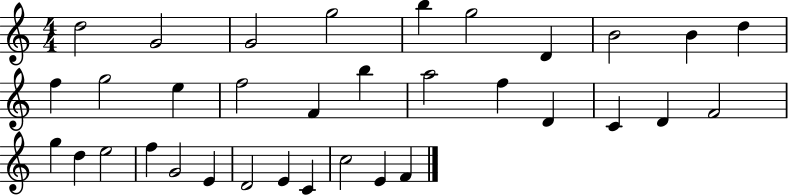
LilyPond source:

{
  \clef treble
  \numericTimeSignature
  \time 4/4
  \key c \major
  d''2 g'2 | g'2 g''2 | b''4 g''2 d'4 | b'2 b'4 d''4 | \break f''4 g''2 e''4 | f''2 f'4 b''4 | a''2 f''4 d'4 | c'4 d'4 f'2 | \break g''4 d''4 e''2 | f''4 g'2 e'4 | d'2 e'4 c'4 | c''2 e'4 f'4 | \break \bar "|."
}